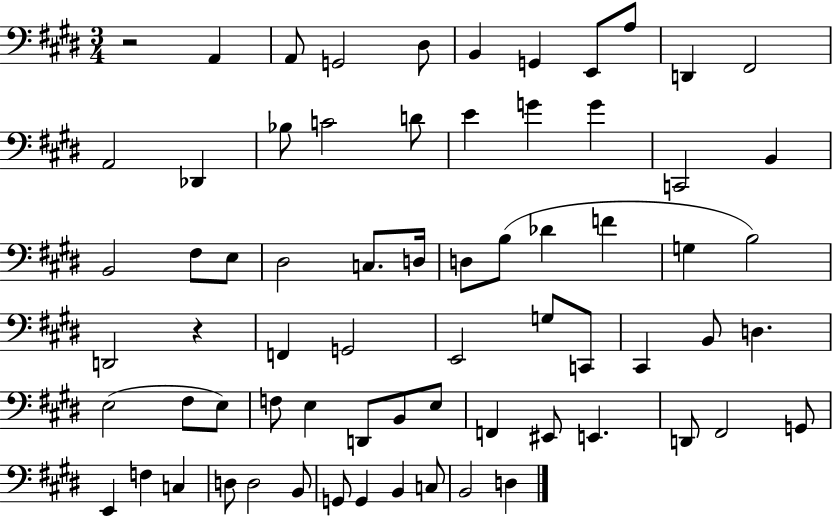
R/h A2/q A2/e G2/h D#3/e B2/q G2/q E2/e A3/e D2/q F#2/h A2/h Db2/q Bb3/e C4/h D4/e E4/q G4/q G4/q C2/h B2/q B2/h F#3/e E3/e D#3/h C3/e. D3/s D3/e B3/e Db4/q F4/q G3/q B3/h D2/h R/q F2/q G2/h E2/h G3/e C2/e C#2/q B2/e D3/q. E3/h F#3/e E3/e F3/e E3/q D2/e B2/e E3/e F2/q E#2/e E2/q. D2/e F#2/h G2/e E2/q F3/q C3/q D3/e D3/h B2/e G2/e G2/q B2/q C3/e B2/h D3/q